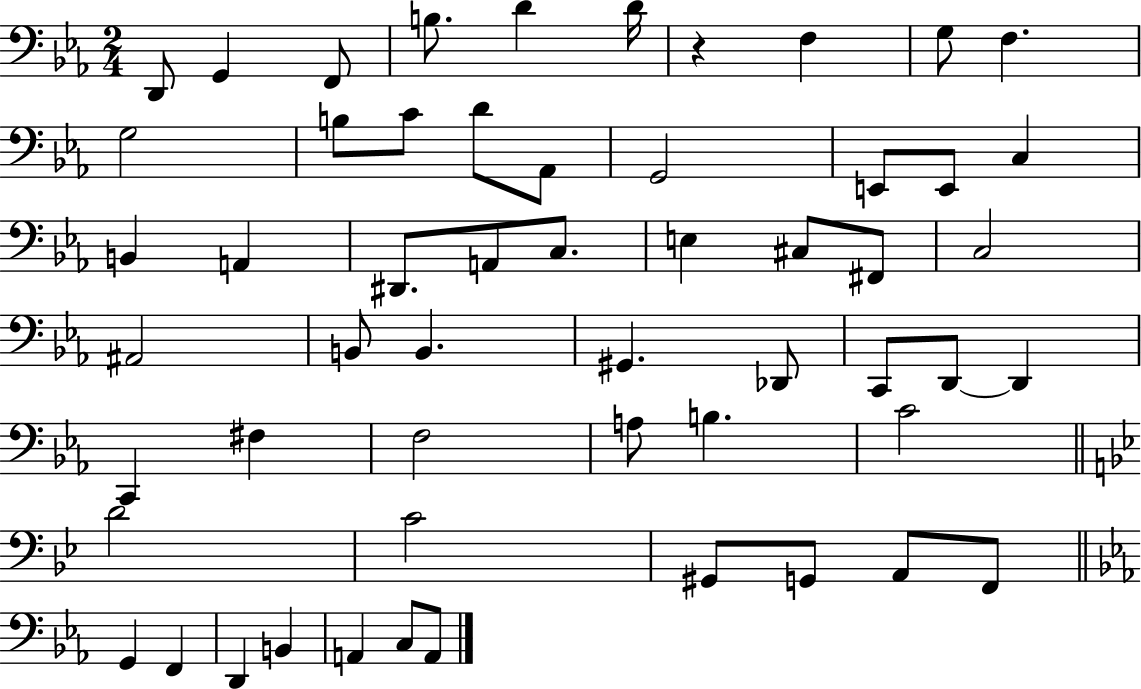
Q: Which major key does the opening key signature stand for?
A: Eb major